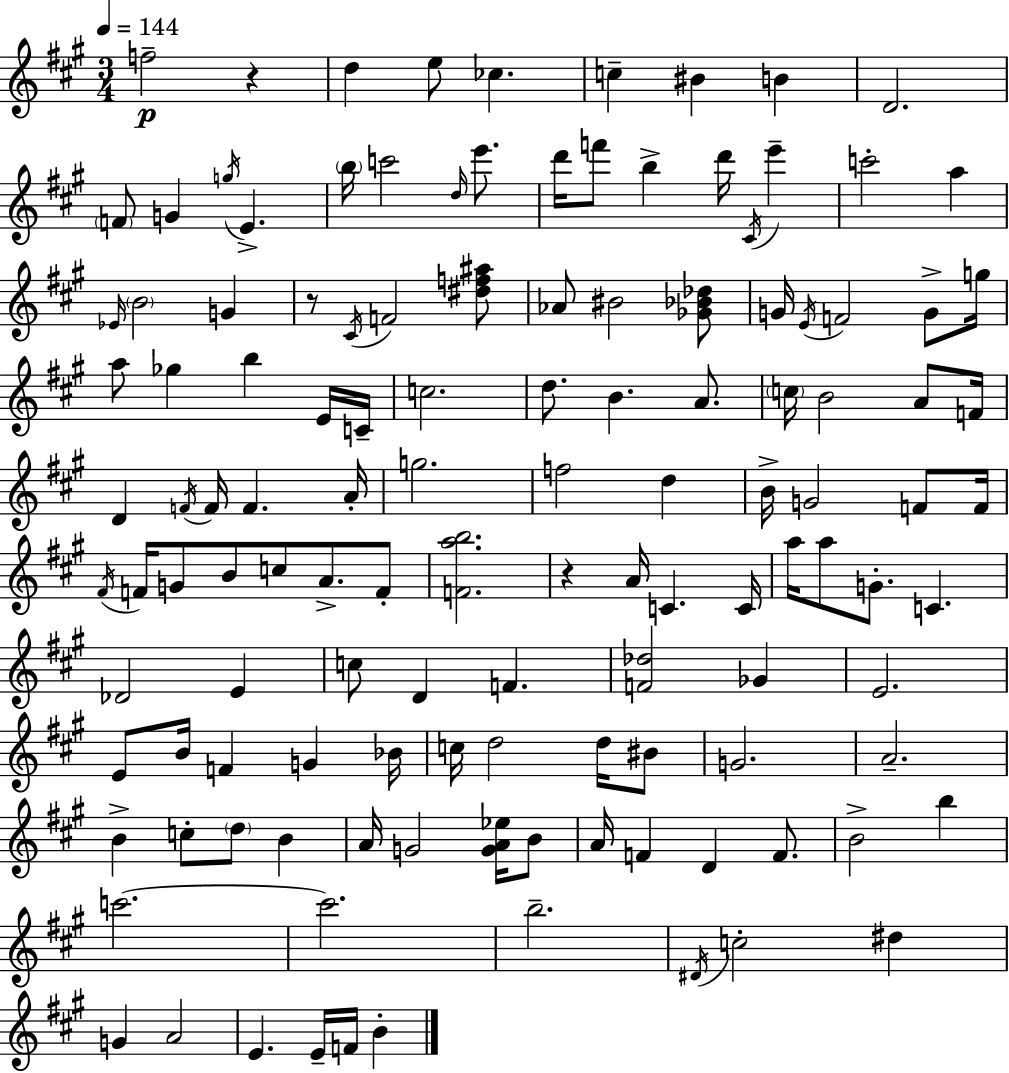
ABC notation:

X:1
T:
M:3/4
L:1/8
Q:1/4=144
K:A
!p!!tenuto!=f4 z2 | d2 e _c3 | !tenuto!=c2 ^B2 =B2 | D6 |
=F =G2 {/=g/2} !accent!E3 | b/2 =c'4 {d/2} e'3/2 | d'/2 =f' !accent!b2 d'/2 {/C/2} !tenuto!e'2 | .=c'4 a2 |
{_E/2} B4 =G2 | z {/C/2} =F4 [^d=f^a] | _A ^B4 [_G_B_d] | =G/2 {/E/2} =F4 !accent!=G =g/2 |
a _g2 b2 E/2 !tenuto!=C/2 | =c6 | d3/2 B3 A3/2 | =c/2 B4 A =F/2 |
D2 {/=F/2} =F/2 =F3 .A/2 | =g6 | =f4 d2 | !accent!B/2 =G4 =F =F/2 |
{/F/2} =F/2 =G B =c !accent!A3/2 .=F | [=Fab]6 | z2 A/2 =C3 =C/2 | a/2 a .=G3/2 =C3 |
_D4 E2 | =c D2 =F3 | [=F_d]4 _G2 | E6 |
E B/2 =F2 =G2 _B/2 | =c/2 d4 d/2 ^B | =G6 | !tenuto!A6 |
!accent!B2 .=c d B2 | A/2 =G4 [=GA_e]/2 B | A/2 =F2 D2 =F3/2 | !accent!B4 b2 |
=c'6- | =c'6 | !tenuto!b6 | {/^D/2} .=c4 ^d2 |
=G2 A4 | E3 !tenuto!E/2 =F/2 .B2 |]